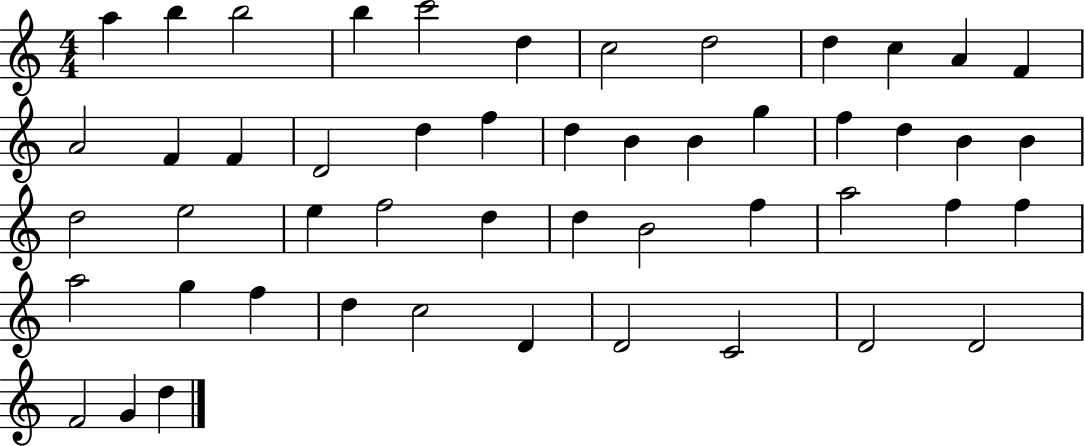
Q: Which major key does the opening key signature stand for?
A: C major